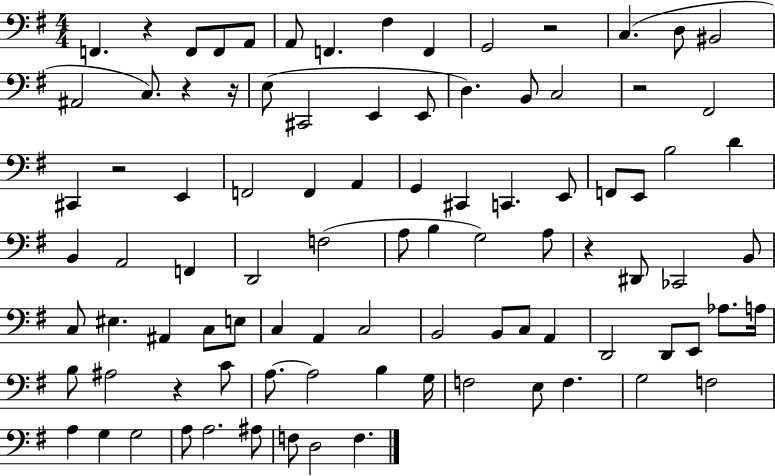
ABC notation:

X:1
T:
M:4/4
L:1/8
K:G clef=bass
=F,,3 z2 =F,, =F,, A,, | A,, =F,,3 ^F,2 =F,,2 | G,,4 z4 | (C,3 D, ^B,,4 |
^A,,4 C,3/2) z2 z/2 | (E, ^C,,4 E,,2 E,, | D,3) B,, C,4 | z4 F,,4 |
^C,,2 z4 E,,2 | =F,,4 =F,,2 A,,2 | G,,2 ^C,,2 =C,,3 E,, | =F,, E,, B,4 D2 |
B,,2 A,,4 =F,,2 | D,,4 (=F,4 | A, B,2 G,4) A, | z2 ^D,, _C,,4 B,, |
C, ^E,3 ^A,,2 C, =E, | C,2 A,,2 C,4 | B,,4 B,, C, A,,2 | D,,4 D,, E,, _A,3/2 =A,/2 |
B, ^A,4 z2 C | A,3/2- A,4 B,2 G,/2 | =F,4 E, =F,3 | G,4 =F,4 |
A,2 G,2 G,4 | A, A,6 ^A, | =F, D,4 =F,3 |]